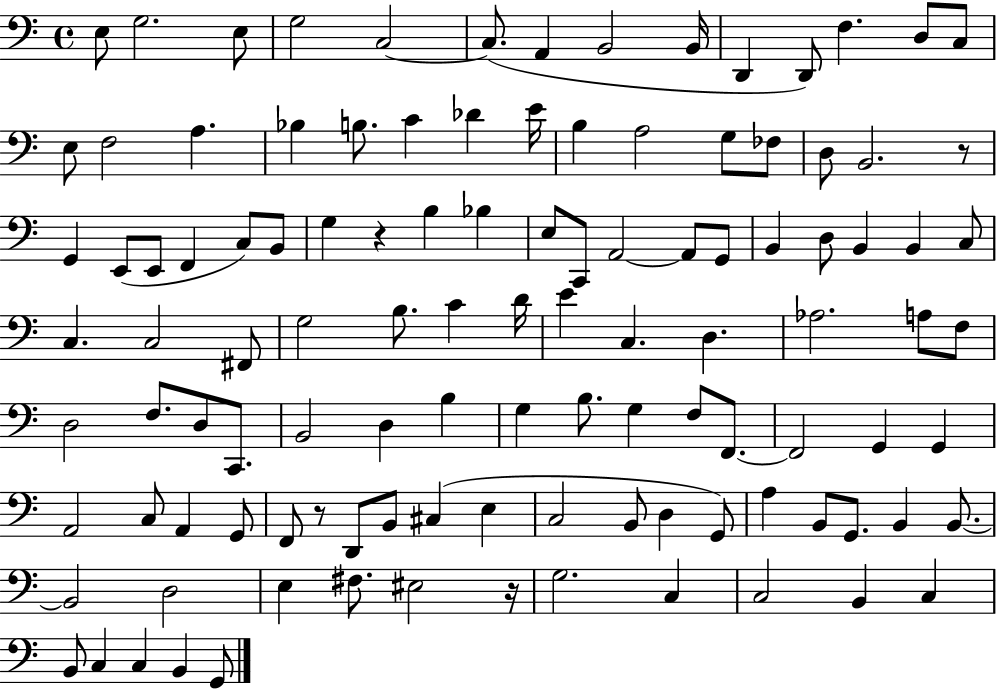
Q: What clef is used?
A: bass